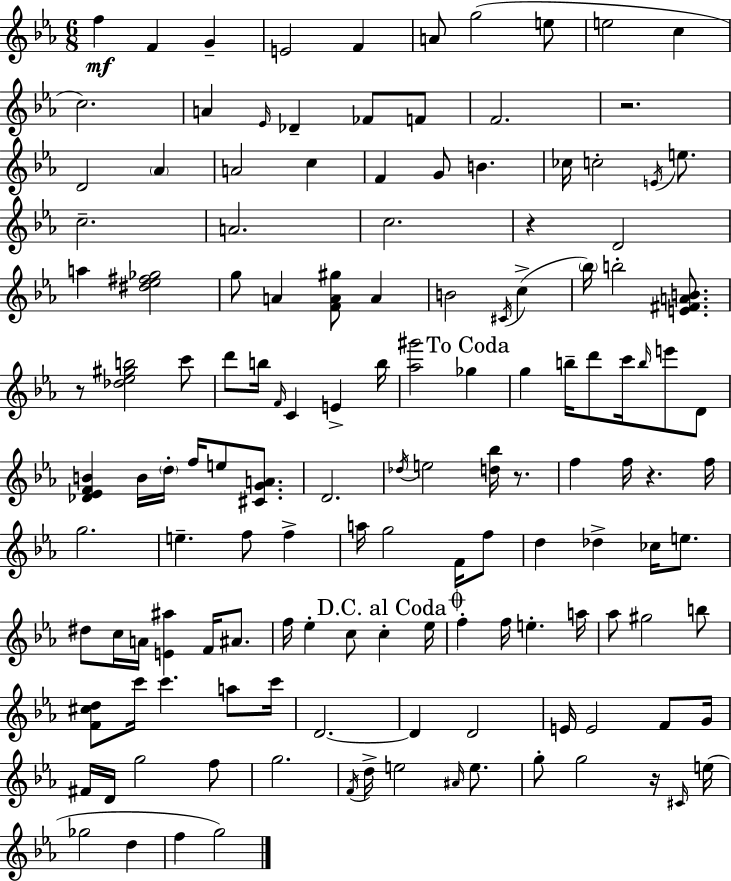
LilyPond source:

{
  \clef treble
  \numericTimeSignature
  \time 6/8
  \key ees \major
  f''4\mf f'4 g'4-- | e'2 f'4 | a'8 g''2( e''8 | e''2 c''4 | \break c''2.) | a'4 \grace { ees'16 } des'4-- fes'8 f'8 | f'2. | r2. | \break d'2 \parenthesize aes'4 | a'2 c''4 | f'4 g'8 b'4. | ces''16 c''2-. \acciaccatura { e'16 } e''8. | \break c''2.-- | a'2. | c''2. | r4 d'2 | \break a''4 <dis'' ees'' fis'' ges''>2 | g''8 a'4 <f' a' gis''>8 a'4 | b'2 \acciaccatura { cis'16 }( c''4-> | \parenthesize bes''16) b''2-. <e' fis' a' b'>8. | \break r8 <des'' ees'' gis'' b''>2 c'''8 | d'''8 b''16 \grace { f'16 } c'4 e'4-> b''16 | <aes'' gis'''>2 ges''4 | \once \override Score.RehearsalMark.break-visibility = #begin-of-line-invisible \once \override Score.RehearsalMark.self-alignment-X = #RIGHT \mark "To Coda" g''4 b''16-- d'''8 c'''16 \grace { b''16 } e'''8 d'8 | \break <des' ees' f' b'>4 b'16 \parenthesize d''16-. f''16 e''8 <cis' g' a'>8. | d'2. | \acciaccatura { des''16 } e''2 <d'' bes''>16 r8. | f''4 f''16 r4. f''16 | \break g''2. | e''4.-- f''8 f''4-> | a''16 g''2 f'16 f''8 | d''4 des''4-> ces''16 e''8. | \break dis''8 c''16 a'16 <e' ais''>4 f'16 ais'8. | f''16 ees''4-. c''8 c''4-. ees''16 | \once \override Score.RehearsalMark.break-visibility = #begin-of-line-invisible \once \override Score.RehearsalMark.self-alignment-X = #RIGHT \mark "D.C. al Coda" <>^\markup { \musicglyph "scripts.coda" } f''4-. f''16 e''4.-. a''16 | aes''8 gis''2 b''8 | \break <f' cis'' d''>8 c'''16 c'''4. a''8 c'''16 | d'2.~ | d'4 d'2 | e'16 e'2 f'8 g'16 | \break fis'16 d'16 g''2 f''8 | g''2. | \acciaccatura { f'16 } d''16-> e''2 \grace { ais'16 } e''8. | g''8-. g''2 r16 \grace { cis'16 }( e''16 | \break ges''2 d''4 | f''4 g''2) | \bar "|."
}